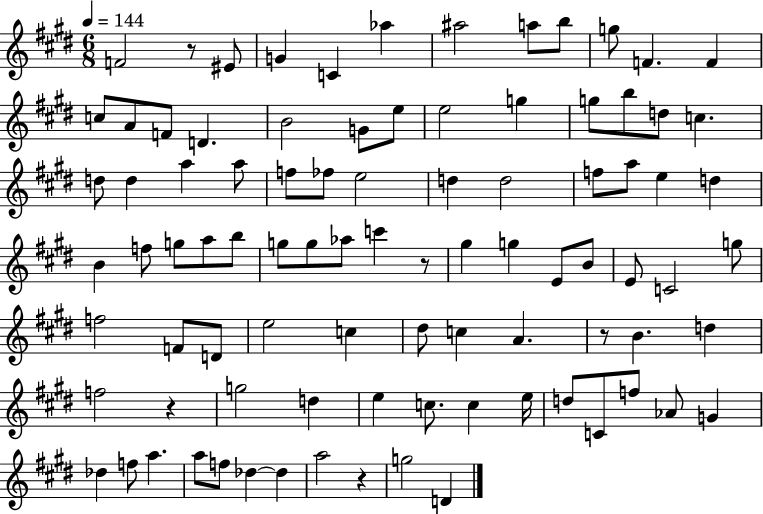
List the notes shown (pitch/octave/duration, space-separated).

F4/h R/e E#4/e G4/q C4/q Ab5/q A#5/h A5/e B5/e G5/e F4/q. F4/q C5/e A4/e F4/e D4/q. B4/h G4/e E5/e E5/h G5/q G5/e B5/e D5/e C5/q. D5/e D5/q A5/q A5/e F5/e Fb5/e E5/h D5/q D5/h F5/e A5/e E5/q D5/q B4/q F5/e G5/e A5/e B5/e G5/e G5/e Ab5/e C6/q R/e G#5/q G5/q E4/e B4/e E4/e C4/h G5/e F5/h F4/e D4/e E5/h C5/q D#5/e C5/q A4/q. R/e B4/q. D5/q F5/h R/q G5/h D5/q E5/q C5/e. C5/q E5/s D5/e C4/e F5/e Ab4/e G4/q Db5/q F5/e A5/q. A5/e F5/e Db5/q Db5/q A5/h R/q G5/h D4/q